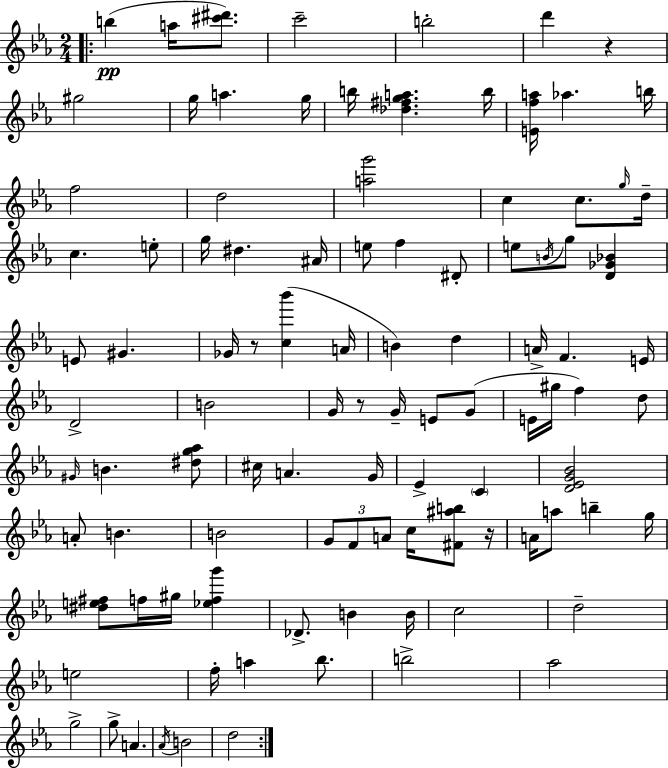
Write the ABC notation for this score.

X:1
T:
M:2/4
L:1/8
K:Eb
|: (!pp!=b2 =a/2 [^c'^d']3/2) | !tenuto!c'4 | .=b4 | d'2 z2 |
^g4 | g/2 =a3 g/2 | =b/2 [_d^fg=a]3 =b/2 | [=Ef=a]/2 _a3 =b/2 |
f4 | d4 | [=ag']4 | c2 c3/2 {g/2} !tenuto!d/2 |
c3 .=e | g/2 ^d3 ^A/2 | =e f2 .^D | =e {/=B/2} g [D_G_B]2 |
=E ^G3 | _G/2 z ([cb']2 =A/2 | =B2) d2 | !accent!=A/2 F3 =E/2 |
!accent!D4 | =B4 | G/2 z !tenuto!G/2 =E (G | =E/2 ^g/2 f2) d |
{^G/2} =B3 [^d=ga] | ^c/2 =A3 G/2 | !accent!E2 C2 | [DEGB]4 |
.=A =B3 | =B4 | (3G F =A c/2 [^F^a=b] z/2 | =A/2 =a !tenuto!=b2 g/2 |
[^d=e^f] =f/2 ^g/2 [_e=f=g']2 | !accent!_D3/2 =B2 =B/2 | c4 | !tenuto!d4 |
=e4 | .f/2 =a2 b3/2 | !accent!=b4 | a4 |
!accent!g4 | !accent!g =A3 | {/A/2} =B4 | d4 :|